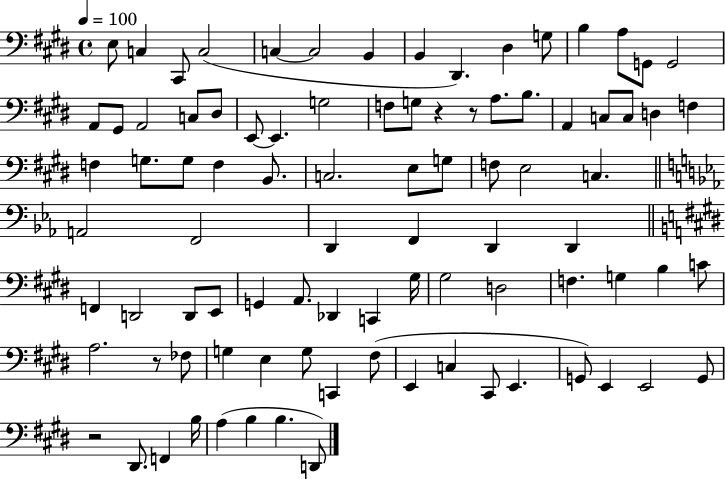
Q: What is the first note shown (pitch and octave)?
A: E3